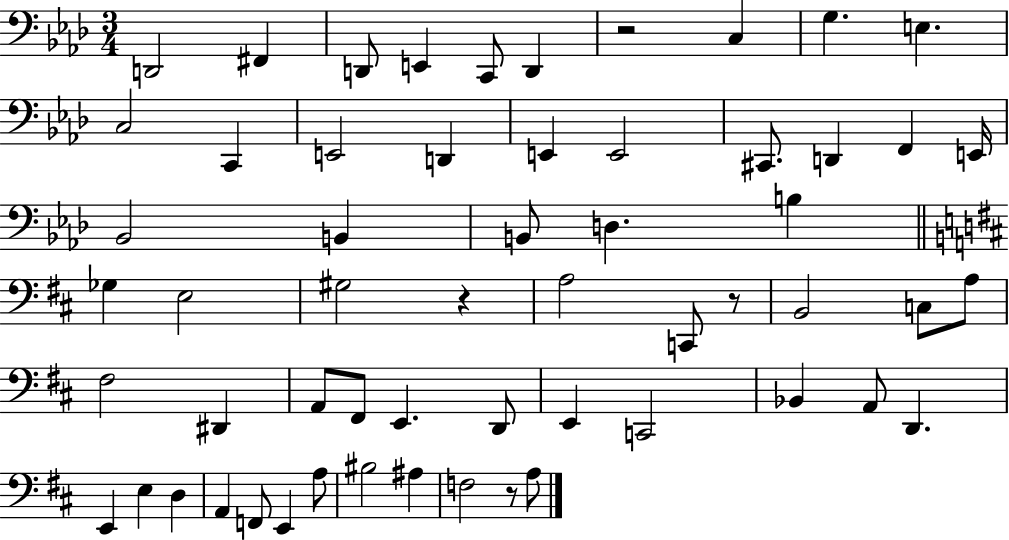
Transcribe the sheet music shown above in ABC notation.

X:1
T:
M:3/4
L:1/8
K:Ab clef=bass
=D,,4 ^F,,2 | =D,, =E,,2 C,, =D,,2 | z4 C,2 | G,3 =E,3 |
C,4 C,,2 | =E,,4 =D,,2 | =E,,2 =E,,4 | ^C,,3/2 =D,,2 F,,2 =E,,/2 |
B,,4 =B,,2 | =B,, =D,3 =B,2 ||
K:D clef=bass
_G,2 E,4 | ^G,4 z2 | A,4 =C,, z | B,,4 =C, A, |
F,4 ^D,,2 | A,, F,, E,,3 D,, | E,,2 =C,,4 | _B,,2 A,, D,,3 |
E,,2 E,2 D,2 | A,,2 =F,, E,,2 A, | ^B,4 ^A,2 | =F,4 z A, |]